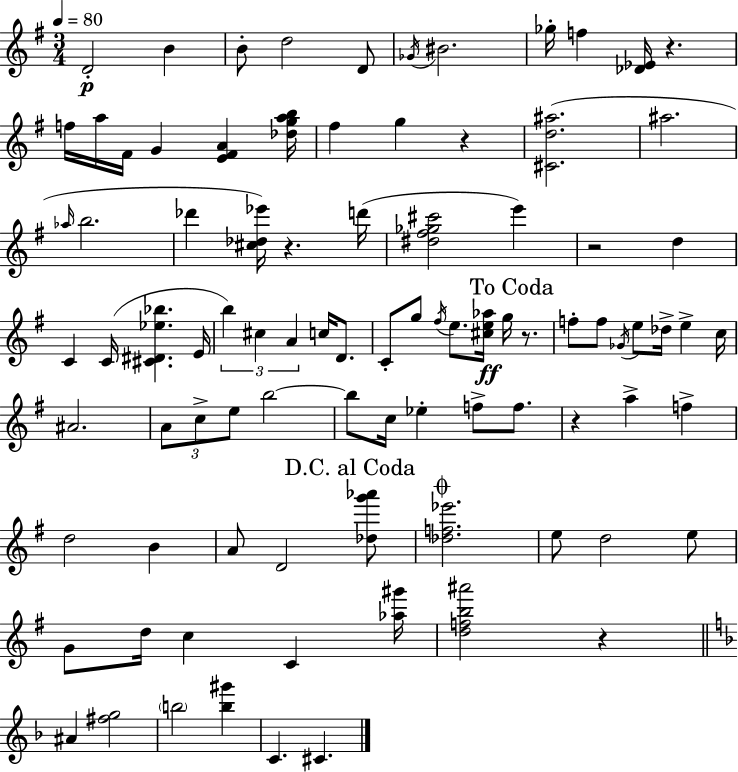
X:1
T:
M:3/4
L:1/8
Q:1/4=80
K:Em
!p!.D4 B2 | .B d4 D | {/_G/2} ^B6 | ._g/2 =f2 [_D_E]/2 z3 |
=f/2 a/2 ^F/2 G2 [E^FA]2 [_dgab]/2 | f2 g2 z2 | ([^Cd^a]6 | ^a6 |
{_a/2} b6 | _d'2 [^c_d_e']/2) z3 (=d'/2 | [^df_g^c']4 e'2) | z4 d2 |
C2 (C/2 [^C^D_e_b]3 =E/2 | (3b2) ^c2 A2 =c/2 D3/2 | .C g {/f/2} e3/2 !ff![^ce_a]/2 g/2 z3/2 "^To Coda"| .=f =f {/_G/2} e !accent!_d/2 !accent!e2 c/2 |
^A6 | (3A !accent!c e b4- | b c/2 ._e2 !accent!=f =f3/2 | z2 !accent!a2 !accent!=f2 |
d4 B2 | A D4 [_dg'_a'] "^D.C. al Coda"| !coda![_d=f_e']6 | e d4 e |
G d/2 c2 C2 [_a^g']/2 | [d=fb^a']4 z2 ||
K:F
^A2 [^fg]4 | =b4 [=b^g']2 | C3 ^C3 |]